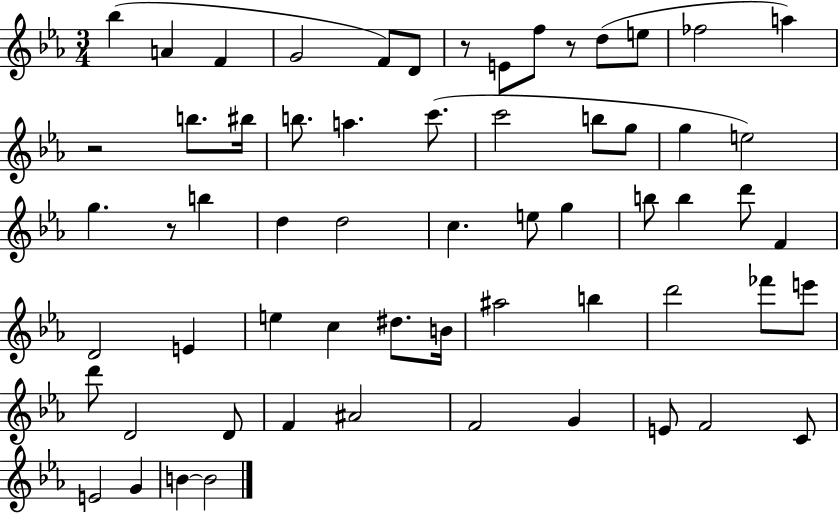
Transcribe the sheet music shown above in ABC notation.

X:1
T:
M:3/4
L:1/8
K:Eb
(b2 =A2 F2 | G4 F) D | z =E f z (d =e | _f4 =a2) |
z4 =b3/2 ^b/2 | =b3/2 =a3 (c'3/2 | c'4 =b g | g2 =e4) |
g3 z =b2 | d2 d4 | c3 =e g2 | =b =b2 d' F2 |
D4 =E2 | =e2 c2 ^d3/2 =B/2 | ^a4 =b2 | d'4 _f' =e' |
d' D4 D | F2 ^A4 | F4 G2 | =E F4 C |
=E4 G2 | =B2- =B4 |]